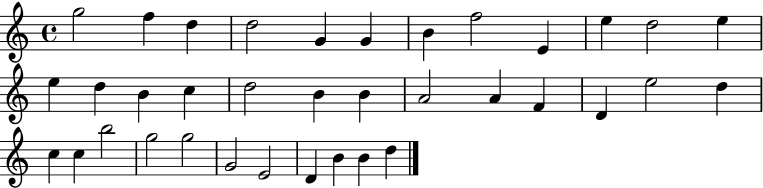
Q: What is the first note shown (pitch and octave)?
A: G5